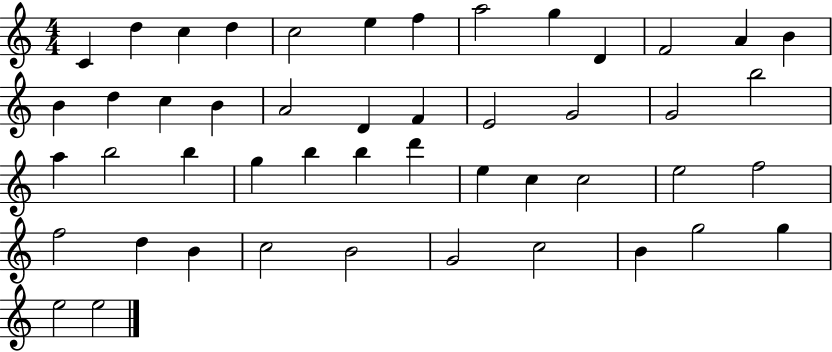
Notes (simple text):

C4/q D5/q C5/q D5/q C5/h E5/q F5/q A5/h G5/q D4/q F4/h A4/q B4/q B4/q D5/q C5/q B4/q A4/h D4/q F4/q E4/h G4/h G4/h B5/h A5/q B5/h B5/q G5/q B5/q B5/q D6/q E5/q C5/q C5/h E5/h F5/h F5/h D5/q B4/q C5/h B4/h G4/h C5/h B4/q G5/h G5/q E5/h E5/h